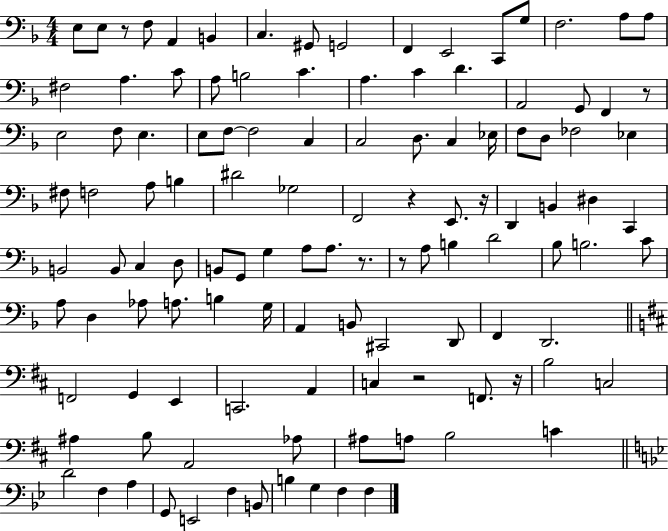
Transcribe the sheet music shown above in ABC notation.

X:1
T:
M:4/4
L:1/8
K:F clef=bass
E, E, z F, A,,2 =B,,2 | C,3 ^G,, =G,,4 | F,,2 E,,4 C,, G, | F,6 A, A, |
^F,4 A,3 C | A, =B,4 C3 | A,3 C2 D3 | A,,4 G,, F,,2 z |
E,4 F, E,3 | E, F,- F,4 C,2 | C,4 D,3/2 C,2 _E,/2 | F, D, _F,4 _E,2 |
^F, =F,4 A, =B,2 | ^D4 _G,4 | F,,4 z2 E,,3/2 z/2 | D,,2 =B,,2 ^D,2 C,,2 |
=B,,4 =B,, C,2 D, | =B,, G,, G,2 A, A,3/2 z3/2 | z A, =B,2 D4 | B, =B,6 C |
A, D,2 _A, =A,3/2 =B,2 G,/2 | A,,2 =B,, ^C,,4 D,, | F,,2 D,,6 ||
K:D clef=bass
=F,,4 G,,2 E,,2 | =C,,6 A,,2 | =C,2 z4 =F,,3/2 z/2 | B,4 =C,4 |
^A,2 B, =A,,4 _A, | ^A, =A, B,4 =C2 ||
K:Gm clef=bass
D4 F,2 A,2 | G,, =E,,4 F,2 =B,, | =B,2 G,2 F,2 F,2 |]